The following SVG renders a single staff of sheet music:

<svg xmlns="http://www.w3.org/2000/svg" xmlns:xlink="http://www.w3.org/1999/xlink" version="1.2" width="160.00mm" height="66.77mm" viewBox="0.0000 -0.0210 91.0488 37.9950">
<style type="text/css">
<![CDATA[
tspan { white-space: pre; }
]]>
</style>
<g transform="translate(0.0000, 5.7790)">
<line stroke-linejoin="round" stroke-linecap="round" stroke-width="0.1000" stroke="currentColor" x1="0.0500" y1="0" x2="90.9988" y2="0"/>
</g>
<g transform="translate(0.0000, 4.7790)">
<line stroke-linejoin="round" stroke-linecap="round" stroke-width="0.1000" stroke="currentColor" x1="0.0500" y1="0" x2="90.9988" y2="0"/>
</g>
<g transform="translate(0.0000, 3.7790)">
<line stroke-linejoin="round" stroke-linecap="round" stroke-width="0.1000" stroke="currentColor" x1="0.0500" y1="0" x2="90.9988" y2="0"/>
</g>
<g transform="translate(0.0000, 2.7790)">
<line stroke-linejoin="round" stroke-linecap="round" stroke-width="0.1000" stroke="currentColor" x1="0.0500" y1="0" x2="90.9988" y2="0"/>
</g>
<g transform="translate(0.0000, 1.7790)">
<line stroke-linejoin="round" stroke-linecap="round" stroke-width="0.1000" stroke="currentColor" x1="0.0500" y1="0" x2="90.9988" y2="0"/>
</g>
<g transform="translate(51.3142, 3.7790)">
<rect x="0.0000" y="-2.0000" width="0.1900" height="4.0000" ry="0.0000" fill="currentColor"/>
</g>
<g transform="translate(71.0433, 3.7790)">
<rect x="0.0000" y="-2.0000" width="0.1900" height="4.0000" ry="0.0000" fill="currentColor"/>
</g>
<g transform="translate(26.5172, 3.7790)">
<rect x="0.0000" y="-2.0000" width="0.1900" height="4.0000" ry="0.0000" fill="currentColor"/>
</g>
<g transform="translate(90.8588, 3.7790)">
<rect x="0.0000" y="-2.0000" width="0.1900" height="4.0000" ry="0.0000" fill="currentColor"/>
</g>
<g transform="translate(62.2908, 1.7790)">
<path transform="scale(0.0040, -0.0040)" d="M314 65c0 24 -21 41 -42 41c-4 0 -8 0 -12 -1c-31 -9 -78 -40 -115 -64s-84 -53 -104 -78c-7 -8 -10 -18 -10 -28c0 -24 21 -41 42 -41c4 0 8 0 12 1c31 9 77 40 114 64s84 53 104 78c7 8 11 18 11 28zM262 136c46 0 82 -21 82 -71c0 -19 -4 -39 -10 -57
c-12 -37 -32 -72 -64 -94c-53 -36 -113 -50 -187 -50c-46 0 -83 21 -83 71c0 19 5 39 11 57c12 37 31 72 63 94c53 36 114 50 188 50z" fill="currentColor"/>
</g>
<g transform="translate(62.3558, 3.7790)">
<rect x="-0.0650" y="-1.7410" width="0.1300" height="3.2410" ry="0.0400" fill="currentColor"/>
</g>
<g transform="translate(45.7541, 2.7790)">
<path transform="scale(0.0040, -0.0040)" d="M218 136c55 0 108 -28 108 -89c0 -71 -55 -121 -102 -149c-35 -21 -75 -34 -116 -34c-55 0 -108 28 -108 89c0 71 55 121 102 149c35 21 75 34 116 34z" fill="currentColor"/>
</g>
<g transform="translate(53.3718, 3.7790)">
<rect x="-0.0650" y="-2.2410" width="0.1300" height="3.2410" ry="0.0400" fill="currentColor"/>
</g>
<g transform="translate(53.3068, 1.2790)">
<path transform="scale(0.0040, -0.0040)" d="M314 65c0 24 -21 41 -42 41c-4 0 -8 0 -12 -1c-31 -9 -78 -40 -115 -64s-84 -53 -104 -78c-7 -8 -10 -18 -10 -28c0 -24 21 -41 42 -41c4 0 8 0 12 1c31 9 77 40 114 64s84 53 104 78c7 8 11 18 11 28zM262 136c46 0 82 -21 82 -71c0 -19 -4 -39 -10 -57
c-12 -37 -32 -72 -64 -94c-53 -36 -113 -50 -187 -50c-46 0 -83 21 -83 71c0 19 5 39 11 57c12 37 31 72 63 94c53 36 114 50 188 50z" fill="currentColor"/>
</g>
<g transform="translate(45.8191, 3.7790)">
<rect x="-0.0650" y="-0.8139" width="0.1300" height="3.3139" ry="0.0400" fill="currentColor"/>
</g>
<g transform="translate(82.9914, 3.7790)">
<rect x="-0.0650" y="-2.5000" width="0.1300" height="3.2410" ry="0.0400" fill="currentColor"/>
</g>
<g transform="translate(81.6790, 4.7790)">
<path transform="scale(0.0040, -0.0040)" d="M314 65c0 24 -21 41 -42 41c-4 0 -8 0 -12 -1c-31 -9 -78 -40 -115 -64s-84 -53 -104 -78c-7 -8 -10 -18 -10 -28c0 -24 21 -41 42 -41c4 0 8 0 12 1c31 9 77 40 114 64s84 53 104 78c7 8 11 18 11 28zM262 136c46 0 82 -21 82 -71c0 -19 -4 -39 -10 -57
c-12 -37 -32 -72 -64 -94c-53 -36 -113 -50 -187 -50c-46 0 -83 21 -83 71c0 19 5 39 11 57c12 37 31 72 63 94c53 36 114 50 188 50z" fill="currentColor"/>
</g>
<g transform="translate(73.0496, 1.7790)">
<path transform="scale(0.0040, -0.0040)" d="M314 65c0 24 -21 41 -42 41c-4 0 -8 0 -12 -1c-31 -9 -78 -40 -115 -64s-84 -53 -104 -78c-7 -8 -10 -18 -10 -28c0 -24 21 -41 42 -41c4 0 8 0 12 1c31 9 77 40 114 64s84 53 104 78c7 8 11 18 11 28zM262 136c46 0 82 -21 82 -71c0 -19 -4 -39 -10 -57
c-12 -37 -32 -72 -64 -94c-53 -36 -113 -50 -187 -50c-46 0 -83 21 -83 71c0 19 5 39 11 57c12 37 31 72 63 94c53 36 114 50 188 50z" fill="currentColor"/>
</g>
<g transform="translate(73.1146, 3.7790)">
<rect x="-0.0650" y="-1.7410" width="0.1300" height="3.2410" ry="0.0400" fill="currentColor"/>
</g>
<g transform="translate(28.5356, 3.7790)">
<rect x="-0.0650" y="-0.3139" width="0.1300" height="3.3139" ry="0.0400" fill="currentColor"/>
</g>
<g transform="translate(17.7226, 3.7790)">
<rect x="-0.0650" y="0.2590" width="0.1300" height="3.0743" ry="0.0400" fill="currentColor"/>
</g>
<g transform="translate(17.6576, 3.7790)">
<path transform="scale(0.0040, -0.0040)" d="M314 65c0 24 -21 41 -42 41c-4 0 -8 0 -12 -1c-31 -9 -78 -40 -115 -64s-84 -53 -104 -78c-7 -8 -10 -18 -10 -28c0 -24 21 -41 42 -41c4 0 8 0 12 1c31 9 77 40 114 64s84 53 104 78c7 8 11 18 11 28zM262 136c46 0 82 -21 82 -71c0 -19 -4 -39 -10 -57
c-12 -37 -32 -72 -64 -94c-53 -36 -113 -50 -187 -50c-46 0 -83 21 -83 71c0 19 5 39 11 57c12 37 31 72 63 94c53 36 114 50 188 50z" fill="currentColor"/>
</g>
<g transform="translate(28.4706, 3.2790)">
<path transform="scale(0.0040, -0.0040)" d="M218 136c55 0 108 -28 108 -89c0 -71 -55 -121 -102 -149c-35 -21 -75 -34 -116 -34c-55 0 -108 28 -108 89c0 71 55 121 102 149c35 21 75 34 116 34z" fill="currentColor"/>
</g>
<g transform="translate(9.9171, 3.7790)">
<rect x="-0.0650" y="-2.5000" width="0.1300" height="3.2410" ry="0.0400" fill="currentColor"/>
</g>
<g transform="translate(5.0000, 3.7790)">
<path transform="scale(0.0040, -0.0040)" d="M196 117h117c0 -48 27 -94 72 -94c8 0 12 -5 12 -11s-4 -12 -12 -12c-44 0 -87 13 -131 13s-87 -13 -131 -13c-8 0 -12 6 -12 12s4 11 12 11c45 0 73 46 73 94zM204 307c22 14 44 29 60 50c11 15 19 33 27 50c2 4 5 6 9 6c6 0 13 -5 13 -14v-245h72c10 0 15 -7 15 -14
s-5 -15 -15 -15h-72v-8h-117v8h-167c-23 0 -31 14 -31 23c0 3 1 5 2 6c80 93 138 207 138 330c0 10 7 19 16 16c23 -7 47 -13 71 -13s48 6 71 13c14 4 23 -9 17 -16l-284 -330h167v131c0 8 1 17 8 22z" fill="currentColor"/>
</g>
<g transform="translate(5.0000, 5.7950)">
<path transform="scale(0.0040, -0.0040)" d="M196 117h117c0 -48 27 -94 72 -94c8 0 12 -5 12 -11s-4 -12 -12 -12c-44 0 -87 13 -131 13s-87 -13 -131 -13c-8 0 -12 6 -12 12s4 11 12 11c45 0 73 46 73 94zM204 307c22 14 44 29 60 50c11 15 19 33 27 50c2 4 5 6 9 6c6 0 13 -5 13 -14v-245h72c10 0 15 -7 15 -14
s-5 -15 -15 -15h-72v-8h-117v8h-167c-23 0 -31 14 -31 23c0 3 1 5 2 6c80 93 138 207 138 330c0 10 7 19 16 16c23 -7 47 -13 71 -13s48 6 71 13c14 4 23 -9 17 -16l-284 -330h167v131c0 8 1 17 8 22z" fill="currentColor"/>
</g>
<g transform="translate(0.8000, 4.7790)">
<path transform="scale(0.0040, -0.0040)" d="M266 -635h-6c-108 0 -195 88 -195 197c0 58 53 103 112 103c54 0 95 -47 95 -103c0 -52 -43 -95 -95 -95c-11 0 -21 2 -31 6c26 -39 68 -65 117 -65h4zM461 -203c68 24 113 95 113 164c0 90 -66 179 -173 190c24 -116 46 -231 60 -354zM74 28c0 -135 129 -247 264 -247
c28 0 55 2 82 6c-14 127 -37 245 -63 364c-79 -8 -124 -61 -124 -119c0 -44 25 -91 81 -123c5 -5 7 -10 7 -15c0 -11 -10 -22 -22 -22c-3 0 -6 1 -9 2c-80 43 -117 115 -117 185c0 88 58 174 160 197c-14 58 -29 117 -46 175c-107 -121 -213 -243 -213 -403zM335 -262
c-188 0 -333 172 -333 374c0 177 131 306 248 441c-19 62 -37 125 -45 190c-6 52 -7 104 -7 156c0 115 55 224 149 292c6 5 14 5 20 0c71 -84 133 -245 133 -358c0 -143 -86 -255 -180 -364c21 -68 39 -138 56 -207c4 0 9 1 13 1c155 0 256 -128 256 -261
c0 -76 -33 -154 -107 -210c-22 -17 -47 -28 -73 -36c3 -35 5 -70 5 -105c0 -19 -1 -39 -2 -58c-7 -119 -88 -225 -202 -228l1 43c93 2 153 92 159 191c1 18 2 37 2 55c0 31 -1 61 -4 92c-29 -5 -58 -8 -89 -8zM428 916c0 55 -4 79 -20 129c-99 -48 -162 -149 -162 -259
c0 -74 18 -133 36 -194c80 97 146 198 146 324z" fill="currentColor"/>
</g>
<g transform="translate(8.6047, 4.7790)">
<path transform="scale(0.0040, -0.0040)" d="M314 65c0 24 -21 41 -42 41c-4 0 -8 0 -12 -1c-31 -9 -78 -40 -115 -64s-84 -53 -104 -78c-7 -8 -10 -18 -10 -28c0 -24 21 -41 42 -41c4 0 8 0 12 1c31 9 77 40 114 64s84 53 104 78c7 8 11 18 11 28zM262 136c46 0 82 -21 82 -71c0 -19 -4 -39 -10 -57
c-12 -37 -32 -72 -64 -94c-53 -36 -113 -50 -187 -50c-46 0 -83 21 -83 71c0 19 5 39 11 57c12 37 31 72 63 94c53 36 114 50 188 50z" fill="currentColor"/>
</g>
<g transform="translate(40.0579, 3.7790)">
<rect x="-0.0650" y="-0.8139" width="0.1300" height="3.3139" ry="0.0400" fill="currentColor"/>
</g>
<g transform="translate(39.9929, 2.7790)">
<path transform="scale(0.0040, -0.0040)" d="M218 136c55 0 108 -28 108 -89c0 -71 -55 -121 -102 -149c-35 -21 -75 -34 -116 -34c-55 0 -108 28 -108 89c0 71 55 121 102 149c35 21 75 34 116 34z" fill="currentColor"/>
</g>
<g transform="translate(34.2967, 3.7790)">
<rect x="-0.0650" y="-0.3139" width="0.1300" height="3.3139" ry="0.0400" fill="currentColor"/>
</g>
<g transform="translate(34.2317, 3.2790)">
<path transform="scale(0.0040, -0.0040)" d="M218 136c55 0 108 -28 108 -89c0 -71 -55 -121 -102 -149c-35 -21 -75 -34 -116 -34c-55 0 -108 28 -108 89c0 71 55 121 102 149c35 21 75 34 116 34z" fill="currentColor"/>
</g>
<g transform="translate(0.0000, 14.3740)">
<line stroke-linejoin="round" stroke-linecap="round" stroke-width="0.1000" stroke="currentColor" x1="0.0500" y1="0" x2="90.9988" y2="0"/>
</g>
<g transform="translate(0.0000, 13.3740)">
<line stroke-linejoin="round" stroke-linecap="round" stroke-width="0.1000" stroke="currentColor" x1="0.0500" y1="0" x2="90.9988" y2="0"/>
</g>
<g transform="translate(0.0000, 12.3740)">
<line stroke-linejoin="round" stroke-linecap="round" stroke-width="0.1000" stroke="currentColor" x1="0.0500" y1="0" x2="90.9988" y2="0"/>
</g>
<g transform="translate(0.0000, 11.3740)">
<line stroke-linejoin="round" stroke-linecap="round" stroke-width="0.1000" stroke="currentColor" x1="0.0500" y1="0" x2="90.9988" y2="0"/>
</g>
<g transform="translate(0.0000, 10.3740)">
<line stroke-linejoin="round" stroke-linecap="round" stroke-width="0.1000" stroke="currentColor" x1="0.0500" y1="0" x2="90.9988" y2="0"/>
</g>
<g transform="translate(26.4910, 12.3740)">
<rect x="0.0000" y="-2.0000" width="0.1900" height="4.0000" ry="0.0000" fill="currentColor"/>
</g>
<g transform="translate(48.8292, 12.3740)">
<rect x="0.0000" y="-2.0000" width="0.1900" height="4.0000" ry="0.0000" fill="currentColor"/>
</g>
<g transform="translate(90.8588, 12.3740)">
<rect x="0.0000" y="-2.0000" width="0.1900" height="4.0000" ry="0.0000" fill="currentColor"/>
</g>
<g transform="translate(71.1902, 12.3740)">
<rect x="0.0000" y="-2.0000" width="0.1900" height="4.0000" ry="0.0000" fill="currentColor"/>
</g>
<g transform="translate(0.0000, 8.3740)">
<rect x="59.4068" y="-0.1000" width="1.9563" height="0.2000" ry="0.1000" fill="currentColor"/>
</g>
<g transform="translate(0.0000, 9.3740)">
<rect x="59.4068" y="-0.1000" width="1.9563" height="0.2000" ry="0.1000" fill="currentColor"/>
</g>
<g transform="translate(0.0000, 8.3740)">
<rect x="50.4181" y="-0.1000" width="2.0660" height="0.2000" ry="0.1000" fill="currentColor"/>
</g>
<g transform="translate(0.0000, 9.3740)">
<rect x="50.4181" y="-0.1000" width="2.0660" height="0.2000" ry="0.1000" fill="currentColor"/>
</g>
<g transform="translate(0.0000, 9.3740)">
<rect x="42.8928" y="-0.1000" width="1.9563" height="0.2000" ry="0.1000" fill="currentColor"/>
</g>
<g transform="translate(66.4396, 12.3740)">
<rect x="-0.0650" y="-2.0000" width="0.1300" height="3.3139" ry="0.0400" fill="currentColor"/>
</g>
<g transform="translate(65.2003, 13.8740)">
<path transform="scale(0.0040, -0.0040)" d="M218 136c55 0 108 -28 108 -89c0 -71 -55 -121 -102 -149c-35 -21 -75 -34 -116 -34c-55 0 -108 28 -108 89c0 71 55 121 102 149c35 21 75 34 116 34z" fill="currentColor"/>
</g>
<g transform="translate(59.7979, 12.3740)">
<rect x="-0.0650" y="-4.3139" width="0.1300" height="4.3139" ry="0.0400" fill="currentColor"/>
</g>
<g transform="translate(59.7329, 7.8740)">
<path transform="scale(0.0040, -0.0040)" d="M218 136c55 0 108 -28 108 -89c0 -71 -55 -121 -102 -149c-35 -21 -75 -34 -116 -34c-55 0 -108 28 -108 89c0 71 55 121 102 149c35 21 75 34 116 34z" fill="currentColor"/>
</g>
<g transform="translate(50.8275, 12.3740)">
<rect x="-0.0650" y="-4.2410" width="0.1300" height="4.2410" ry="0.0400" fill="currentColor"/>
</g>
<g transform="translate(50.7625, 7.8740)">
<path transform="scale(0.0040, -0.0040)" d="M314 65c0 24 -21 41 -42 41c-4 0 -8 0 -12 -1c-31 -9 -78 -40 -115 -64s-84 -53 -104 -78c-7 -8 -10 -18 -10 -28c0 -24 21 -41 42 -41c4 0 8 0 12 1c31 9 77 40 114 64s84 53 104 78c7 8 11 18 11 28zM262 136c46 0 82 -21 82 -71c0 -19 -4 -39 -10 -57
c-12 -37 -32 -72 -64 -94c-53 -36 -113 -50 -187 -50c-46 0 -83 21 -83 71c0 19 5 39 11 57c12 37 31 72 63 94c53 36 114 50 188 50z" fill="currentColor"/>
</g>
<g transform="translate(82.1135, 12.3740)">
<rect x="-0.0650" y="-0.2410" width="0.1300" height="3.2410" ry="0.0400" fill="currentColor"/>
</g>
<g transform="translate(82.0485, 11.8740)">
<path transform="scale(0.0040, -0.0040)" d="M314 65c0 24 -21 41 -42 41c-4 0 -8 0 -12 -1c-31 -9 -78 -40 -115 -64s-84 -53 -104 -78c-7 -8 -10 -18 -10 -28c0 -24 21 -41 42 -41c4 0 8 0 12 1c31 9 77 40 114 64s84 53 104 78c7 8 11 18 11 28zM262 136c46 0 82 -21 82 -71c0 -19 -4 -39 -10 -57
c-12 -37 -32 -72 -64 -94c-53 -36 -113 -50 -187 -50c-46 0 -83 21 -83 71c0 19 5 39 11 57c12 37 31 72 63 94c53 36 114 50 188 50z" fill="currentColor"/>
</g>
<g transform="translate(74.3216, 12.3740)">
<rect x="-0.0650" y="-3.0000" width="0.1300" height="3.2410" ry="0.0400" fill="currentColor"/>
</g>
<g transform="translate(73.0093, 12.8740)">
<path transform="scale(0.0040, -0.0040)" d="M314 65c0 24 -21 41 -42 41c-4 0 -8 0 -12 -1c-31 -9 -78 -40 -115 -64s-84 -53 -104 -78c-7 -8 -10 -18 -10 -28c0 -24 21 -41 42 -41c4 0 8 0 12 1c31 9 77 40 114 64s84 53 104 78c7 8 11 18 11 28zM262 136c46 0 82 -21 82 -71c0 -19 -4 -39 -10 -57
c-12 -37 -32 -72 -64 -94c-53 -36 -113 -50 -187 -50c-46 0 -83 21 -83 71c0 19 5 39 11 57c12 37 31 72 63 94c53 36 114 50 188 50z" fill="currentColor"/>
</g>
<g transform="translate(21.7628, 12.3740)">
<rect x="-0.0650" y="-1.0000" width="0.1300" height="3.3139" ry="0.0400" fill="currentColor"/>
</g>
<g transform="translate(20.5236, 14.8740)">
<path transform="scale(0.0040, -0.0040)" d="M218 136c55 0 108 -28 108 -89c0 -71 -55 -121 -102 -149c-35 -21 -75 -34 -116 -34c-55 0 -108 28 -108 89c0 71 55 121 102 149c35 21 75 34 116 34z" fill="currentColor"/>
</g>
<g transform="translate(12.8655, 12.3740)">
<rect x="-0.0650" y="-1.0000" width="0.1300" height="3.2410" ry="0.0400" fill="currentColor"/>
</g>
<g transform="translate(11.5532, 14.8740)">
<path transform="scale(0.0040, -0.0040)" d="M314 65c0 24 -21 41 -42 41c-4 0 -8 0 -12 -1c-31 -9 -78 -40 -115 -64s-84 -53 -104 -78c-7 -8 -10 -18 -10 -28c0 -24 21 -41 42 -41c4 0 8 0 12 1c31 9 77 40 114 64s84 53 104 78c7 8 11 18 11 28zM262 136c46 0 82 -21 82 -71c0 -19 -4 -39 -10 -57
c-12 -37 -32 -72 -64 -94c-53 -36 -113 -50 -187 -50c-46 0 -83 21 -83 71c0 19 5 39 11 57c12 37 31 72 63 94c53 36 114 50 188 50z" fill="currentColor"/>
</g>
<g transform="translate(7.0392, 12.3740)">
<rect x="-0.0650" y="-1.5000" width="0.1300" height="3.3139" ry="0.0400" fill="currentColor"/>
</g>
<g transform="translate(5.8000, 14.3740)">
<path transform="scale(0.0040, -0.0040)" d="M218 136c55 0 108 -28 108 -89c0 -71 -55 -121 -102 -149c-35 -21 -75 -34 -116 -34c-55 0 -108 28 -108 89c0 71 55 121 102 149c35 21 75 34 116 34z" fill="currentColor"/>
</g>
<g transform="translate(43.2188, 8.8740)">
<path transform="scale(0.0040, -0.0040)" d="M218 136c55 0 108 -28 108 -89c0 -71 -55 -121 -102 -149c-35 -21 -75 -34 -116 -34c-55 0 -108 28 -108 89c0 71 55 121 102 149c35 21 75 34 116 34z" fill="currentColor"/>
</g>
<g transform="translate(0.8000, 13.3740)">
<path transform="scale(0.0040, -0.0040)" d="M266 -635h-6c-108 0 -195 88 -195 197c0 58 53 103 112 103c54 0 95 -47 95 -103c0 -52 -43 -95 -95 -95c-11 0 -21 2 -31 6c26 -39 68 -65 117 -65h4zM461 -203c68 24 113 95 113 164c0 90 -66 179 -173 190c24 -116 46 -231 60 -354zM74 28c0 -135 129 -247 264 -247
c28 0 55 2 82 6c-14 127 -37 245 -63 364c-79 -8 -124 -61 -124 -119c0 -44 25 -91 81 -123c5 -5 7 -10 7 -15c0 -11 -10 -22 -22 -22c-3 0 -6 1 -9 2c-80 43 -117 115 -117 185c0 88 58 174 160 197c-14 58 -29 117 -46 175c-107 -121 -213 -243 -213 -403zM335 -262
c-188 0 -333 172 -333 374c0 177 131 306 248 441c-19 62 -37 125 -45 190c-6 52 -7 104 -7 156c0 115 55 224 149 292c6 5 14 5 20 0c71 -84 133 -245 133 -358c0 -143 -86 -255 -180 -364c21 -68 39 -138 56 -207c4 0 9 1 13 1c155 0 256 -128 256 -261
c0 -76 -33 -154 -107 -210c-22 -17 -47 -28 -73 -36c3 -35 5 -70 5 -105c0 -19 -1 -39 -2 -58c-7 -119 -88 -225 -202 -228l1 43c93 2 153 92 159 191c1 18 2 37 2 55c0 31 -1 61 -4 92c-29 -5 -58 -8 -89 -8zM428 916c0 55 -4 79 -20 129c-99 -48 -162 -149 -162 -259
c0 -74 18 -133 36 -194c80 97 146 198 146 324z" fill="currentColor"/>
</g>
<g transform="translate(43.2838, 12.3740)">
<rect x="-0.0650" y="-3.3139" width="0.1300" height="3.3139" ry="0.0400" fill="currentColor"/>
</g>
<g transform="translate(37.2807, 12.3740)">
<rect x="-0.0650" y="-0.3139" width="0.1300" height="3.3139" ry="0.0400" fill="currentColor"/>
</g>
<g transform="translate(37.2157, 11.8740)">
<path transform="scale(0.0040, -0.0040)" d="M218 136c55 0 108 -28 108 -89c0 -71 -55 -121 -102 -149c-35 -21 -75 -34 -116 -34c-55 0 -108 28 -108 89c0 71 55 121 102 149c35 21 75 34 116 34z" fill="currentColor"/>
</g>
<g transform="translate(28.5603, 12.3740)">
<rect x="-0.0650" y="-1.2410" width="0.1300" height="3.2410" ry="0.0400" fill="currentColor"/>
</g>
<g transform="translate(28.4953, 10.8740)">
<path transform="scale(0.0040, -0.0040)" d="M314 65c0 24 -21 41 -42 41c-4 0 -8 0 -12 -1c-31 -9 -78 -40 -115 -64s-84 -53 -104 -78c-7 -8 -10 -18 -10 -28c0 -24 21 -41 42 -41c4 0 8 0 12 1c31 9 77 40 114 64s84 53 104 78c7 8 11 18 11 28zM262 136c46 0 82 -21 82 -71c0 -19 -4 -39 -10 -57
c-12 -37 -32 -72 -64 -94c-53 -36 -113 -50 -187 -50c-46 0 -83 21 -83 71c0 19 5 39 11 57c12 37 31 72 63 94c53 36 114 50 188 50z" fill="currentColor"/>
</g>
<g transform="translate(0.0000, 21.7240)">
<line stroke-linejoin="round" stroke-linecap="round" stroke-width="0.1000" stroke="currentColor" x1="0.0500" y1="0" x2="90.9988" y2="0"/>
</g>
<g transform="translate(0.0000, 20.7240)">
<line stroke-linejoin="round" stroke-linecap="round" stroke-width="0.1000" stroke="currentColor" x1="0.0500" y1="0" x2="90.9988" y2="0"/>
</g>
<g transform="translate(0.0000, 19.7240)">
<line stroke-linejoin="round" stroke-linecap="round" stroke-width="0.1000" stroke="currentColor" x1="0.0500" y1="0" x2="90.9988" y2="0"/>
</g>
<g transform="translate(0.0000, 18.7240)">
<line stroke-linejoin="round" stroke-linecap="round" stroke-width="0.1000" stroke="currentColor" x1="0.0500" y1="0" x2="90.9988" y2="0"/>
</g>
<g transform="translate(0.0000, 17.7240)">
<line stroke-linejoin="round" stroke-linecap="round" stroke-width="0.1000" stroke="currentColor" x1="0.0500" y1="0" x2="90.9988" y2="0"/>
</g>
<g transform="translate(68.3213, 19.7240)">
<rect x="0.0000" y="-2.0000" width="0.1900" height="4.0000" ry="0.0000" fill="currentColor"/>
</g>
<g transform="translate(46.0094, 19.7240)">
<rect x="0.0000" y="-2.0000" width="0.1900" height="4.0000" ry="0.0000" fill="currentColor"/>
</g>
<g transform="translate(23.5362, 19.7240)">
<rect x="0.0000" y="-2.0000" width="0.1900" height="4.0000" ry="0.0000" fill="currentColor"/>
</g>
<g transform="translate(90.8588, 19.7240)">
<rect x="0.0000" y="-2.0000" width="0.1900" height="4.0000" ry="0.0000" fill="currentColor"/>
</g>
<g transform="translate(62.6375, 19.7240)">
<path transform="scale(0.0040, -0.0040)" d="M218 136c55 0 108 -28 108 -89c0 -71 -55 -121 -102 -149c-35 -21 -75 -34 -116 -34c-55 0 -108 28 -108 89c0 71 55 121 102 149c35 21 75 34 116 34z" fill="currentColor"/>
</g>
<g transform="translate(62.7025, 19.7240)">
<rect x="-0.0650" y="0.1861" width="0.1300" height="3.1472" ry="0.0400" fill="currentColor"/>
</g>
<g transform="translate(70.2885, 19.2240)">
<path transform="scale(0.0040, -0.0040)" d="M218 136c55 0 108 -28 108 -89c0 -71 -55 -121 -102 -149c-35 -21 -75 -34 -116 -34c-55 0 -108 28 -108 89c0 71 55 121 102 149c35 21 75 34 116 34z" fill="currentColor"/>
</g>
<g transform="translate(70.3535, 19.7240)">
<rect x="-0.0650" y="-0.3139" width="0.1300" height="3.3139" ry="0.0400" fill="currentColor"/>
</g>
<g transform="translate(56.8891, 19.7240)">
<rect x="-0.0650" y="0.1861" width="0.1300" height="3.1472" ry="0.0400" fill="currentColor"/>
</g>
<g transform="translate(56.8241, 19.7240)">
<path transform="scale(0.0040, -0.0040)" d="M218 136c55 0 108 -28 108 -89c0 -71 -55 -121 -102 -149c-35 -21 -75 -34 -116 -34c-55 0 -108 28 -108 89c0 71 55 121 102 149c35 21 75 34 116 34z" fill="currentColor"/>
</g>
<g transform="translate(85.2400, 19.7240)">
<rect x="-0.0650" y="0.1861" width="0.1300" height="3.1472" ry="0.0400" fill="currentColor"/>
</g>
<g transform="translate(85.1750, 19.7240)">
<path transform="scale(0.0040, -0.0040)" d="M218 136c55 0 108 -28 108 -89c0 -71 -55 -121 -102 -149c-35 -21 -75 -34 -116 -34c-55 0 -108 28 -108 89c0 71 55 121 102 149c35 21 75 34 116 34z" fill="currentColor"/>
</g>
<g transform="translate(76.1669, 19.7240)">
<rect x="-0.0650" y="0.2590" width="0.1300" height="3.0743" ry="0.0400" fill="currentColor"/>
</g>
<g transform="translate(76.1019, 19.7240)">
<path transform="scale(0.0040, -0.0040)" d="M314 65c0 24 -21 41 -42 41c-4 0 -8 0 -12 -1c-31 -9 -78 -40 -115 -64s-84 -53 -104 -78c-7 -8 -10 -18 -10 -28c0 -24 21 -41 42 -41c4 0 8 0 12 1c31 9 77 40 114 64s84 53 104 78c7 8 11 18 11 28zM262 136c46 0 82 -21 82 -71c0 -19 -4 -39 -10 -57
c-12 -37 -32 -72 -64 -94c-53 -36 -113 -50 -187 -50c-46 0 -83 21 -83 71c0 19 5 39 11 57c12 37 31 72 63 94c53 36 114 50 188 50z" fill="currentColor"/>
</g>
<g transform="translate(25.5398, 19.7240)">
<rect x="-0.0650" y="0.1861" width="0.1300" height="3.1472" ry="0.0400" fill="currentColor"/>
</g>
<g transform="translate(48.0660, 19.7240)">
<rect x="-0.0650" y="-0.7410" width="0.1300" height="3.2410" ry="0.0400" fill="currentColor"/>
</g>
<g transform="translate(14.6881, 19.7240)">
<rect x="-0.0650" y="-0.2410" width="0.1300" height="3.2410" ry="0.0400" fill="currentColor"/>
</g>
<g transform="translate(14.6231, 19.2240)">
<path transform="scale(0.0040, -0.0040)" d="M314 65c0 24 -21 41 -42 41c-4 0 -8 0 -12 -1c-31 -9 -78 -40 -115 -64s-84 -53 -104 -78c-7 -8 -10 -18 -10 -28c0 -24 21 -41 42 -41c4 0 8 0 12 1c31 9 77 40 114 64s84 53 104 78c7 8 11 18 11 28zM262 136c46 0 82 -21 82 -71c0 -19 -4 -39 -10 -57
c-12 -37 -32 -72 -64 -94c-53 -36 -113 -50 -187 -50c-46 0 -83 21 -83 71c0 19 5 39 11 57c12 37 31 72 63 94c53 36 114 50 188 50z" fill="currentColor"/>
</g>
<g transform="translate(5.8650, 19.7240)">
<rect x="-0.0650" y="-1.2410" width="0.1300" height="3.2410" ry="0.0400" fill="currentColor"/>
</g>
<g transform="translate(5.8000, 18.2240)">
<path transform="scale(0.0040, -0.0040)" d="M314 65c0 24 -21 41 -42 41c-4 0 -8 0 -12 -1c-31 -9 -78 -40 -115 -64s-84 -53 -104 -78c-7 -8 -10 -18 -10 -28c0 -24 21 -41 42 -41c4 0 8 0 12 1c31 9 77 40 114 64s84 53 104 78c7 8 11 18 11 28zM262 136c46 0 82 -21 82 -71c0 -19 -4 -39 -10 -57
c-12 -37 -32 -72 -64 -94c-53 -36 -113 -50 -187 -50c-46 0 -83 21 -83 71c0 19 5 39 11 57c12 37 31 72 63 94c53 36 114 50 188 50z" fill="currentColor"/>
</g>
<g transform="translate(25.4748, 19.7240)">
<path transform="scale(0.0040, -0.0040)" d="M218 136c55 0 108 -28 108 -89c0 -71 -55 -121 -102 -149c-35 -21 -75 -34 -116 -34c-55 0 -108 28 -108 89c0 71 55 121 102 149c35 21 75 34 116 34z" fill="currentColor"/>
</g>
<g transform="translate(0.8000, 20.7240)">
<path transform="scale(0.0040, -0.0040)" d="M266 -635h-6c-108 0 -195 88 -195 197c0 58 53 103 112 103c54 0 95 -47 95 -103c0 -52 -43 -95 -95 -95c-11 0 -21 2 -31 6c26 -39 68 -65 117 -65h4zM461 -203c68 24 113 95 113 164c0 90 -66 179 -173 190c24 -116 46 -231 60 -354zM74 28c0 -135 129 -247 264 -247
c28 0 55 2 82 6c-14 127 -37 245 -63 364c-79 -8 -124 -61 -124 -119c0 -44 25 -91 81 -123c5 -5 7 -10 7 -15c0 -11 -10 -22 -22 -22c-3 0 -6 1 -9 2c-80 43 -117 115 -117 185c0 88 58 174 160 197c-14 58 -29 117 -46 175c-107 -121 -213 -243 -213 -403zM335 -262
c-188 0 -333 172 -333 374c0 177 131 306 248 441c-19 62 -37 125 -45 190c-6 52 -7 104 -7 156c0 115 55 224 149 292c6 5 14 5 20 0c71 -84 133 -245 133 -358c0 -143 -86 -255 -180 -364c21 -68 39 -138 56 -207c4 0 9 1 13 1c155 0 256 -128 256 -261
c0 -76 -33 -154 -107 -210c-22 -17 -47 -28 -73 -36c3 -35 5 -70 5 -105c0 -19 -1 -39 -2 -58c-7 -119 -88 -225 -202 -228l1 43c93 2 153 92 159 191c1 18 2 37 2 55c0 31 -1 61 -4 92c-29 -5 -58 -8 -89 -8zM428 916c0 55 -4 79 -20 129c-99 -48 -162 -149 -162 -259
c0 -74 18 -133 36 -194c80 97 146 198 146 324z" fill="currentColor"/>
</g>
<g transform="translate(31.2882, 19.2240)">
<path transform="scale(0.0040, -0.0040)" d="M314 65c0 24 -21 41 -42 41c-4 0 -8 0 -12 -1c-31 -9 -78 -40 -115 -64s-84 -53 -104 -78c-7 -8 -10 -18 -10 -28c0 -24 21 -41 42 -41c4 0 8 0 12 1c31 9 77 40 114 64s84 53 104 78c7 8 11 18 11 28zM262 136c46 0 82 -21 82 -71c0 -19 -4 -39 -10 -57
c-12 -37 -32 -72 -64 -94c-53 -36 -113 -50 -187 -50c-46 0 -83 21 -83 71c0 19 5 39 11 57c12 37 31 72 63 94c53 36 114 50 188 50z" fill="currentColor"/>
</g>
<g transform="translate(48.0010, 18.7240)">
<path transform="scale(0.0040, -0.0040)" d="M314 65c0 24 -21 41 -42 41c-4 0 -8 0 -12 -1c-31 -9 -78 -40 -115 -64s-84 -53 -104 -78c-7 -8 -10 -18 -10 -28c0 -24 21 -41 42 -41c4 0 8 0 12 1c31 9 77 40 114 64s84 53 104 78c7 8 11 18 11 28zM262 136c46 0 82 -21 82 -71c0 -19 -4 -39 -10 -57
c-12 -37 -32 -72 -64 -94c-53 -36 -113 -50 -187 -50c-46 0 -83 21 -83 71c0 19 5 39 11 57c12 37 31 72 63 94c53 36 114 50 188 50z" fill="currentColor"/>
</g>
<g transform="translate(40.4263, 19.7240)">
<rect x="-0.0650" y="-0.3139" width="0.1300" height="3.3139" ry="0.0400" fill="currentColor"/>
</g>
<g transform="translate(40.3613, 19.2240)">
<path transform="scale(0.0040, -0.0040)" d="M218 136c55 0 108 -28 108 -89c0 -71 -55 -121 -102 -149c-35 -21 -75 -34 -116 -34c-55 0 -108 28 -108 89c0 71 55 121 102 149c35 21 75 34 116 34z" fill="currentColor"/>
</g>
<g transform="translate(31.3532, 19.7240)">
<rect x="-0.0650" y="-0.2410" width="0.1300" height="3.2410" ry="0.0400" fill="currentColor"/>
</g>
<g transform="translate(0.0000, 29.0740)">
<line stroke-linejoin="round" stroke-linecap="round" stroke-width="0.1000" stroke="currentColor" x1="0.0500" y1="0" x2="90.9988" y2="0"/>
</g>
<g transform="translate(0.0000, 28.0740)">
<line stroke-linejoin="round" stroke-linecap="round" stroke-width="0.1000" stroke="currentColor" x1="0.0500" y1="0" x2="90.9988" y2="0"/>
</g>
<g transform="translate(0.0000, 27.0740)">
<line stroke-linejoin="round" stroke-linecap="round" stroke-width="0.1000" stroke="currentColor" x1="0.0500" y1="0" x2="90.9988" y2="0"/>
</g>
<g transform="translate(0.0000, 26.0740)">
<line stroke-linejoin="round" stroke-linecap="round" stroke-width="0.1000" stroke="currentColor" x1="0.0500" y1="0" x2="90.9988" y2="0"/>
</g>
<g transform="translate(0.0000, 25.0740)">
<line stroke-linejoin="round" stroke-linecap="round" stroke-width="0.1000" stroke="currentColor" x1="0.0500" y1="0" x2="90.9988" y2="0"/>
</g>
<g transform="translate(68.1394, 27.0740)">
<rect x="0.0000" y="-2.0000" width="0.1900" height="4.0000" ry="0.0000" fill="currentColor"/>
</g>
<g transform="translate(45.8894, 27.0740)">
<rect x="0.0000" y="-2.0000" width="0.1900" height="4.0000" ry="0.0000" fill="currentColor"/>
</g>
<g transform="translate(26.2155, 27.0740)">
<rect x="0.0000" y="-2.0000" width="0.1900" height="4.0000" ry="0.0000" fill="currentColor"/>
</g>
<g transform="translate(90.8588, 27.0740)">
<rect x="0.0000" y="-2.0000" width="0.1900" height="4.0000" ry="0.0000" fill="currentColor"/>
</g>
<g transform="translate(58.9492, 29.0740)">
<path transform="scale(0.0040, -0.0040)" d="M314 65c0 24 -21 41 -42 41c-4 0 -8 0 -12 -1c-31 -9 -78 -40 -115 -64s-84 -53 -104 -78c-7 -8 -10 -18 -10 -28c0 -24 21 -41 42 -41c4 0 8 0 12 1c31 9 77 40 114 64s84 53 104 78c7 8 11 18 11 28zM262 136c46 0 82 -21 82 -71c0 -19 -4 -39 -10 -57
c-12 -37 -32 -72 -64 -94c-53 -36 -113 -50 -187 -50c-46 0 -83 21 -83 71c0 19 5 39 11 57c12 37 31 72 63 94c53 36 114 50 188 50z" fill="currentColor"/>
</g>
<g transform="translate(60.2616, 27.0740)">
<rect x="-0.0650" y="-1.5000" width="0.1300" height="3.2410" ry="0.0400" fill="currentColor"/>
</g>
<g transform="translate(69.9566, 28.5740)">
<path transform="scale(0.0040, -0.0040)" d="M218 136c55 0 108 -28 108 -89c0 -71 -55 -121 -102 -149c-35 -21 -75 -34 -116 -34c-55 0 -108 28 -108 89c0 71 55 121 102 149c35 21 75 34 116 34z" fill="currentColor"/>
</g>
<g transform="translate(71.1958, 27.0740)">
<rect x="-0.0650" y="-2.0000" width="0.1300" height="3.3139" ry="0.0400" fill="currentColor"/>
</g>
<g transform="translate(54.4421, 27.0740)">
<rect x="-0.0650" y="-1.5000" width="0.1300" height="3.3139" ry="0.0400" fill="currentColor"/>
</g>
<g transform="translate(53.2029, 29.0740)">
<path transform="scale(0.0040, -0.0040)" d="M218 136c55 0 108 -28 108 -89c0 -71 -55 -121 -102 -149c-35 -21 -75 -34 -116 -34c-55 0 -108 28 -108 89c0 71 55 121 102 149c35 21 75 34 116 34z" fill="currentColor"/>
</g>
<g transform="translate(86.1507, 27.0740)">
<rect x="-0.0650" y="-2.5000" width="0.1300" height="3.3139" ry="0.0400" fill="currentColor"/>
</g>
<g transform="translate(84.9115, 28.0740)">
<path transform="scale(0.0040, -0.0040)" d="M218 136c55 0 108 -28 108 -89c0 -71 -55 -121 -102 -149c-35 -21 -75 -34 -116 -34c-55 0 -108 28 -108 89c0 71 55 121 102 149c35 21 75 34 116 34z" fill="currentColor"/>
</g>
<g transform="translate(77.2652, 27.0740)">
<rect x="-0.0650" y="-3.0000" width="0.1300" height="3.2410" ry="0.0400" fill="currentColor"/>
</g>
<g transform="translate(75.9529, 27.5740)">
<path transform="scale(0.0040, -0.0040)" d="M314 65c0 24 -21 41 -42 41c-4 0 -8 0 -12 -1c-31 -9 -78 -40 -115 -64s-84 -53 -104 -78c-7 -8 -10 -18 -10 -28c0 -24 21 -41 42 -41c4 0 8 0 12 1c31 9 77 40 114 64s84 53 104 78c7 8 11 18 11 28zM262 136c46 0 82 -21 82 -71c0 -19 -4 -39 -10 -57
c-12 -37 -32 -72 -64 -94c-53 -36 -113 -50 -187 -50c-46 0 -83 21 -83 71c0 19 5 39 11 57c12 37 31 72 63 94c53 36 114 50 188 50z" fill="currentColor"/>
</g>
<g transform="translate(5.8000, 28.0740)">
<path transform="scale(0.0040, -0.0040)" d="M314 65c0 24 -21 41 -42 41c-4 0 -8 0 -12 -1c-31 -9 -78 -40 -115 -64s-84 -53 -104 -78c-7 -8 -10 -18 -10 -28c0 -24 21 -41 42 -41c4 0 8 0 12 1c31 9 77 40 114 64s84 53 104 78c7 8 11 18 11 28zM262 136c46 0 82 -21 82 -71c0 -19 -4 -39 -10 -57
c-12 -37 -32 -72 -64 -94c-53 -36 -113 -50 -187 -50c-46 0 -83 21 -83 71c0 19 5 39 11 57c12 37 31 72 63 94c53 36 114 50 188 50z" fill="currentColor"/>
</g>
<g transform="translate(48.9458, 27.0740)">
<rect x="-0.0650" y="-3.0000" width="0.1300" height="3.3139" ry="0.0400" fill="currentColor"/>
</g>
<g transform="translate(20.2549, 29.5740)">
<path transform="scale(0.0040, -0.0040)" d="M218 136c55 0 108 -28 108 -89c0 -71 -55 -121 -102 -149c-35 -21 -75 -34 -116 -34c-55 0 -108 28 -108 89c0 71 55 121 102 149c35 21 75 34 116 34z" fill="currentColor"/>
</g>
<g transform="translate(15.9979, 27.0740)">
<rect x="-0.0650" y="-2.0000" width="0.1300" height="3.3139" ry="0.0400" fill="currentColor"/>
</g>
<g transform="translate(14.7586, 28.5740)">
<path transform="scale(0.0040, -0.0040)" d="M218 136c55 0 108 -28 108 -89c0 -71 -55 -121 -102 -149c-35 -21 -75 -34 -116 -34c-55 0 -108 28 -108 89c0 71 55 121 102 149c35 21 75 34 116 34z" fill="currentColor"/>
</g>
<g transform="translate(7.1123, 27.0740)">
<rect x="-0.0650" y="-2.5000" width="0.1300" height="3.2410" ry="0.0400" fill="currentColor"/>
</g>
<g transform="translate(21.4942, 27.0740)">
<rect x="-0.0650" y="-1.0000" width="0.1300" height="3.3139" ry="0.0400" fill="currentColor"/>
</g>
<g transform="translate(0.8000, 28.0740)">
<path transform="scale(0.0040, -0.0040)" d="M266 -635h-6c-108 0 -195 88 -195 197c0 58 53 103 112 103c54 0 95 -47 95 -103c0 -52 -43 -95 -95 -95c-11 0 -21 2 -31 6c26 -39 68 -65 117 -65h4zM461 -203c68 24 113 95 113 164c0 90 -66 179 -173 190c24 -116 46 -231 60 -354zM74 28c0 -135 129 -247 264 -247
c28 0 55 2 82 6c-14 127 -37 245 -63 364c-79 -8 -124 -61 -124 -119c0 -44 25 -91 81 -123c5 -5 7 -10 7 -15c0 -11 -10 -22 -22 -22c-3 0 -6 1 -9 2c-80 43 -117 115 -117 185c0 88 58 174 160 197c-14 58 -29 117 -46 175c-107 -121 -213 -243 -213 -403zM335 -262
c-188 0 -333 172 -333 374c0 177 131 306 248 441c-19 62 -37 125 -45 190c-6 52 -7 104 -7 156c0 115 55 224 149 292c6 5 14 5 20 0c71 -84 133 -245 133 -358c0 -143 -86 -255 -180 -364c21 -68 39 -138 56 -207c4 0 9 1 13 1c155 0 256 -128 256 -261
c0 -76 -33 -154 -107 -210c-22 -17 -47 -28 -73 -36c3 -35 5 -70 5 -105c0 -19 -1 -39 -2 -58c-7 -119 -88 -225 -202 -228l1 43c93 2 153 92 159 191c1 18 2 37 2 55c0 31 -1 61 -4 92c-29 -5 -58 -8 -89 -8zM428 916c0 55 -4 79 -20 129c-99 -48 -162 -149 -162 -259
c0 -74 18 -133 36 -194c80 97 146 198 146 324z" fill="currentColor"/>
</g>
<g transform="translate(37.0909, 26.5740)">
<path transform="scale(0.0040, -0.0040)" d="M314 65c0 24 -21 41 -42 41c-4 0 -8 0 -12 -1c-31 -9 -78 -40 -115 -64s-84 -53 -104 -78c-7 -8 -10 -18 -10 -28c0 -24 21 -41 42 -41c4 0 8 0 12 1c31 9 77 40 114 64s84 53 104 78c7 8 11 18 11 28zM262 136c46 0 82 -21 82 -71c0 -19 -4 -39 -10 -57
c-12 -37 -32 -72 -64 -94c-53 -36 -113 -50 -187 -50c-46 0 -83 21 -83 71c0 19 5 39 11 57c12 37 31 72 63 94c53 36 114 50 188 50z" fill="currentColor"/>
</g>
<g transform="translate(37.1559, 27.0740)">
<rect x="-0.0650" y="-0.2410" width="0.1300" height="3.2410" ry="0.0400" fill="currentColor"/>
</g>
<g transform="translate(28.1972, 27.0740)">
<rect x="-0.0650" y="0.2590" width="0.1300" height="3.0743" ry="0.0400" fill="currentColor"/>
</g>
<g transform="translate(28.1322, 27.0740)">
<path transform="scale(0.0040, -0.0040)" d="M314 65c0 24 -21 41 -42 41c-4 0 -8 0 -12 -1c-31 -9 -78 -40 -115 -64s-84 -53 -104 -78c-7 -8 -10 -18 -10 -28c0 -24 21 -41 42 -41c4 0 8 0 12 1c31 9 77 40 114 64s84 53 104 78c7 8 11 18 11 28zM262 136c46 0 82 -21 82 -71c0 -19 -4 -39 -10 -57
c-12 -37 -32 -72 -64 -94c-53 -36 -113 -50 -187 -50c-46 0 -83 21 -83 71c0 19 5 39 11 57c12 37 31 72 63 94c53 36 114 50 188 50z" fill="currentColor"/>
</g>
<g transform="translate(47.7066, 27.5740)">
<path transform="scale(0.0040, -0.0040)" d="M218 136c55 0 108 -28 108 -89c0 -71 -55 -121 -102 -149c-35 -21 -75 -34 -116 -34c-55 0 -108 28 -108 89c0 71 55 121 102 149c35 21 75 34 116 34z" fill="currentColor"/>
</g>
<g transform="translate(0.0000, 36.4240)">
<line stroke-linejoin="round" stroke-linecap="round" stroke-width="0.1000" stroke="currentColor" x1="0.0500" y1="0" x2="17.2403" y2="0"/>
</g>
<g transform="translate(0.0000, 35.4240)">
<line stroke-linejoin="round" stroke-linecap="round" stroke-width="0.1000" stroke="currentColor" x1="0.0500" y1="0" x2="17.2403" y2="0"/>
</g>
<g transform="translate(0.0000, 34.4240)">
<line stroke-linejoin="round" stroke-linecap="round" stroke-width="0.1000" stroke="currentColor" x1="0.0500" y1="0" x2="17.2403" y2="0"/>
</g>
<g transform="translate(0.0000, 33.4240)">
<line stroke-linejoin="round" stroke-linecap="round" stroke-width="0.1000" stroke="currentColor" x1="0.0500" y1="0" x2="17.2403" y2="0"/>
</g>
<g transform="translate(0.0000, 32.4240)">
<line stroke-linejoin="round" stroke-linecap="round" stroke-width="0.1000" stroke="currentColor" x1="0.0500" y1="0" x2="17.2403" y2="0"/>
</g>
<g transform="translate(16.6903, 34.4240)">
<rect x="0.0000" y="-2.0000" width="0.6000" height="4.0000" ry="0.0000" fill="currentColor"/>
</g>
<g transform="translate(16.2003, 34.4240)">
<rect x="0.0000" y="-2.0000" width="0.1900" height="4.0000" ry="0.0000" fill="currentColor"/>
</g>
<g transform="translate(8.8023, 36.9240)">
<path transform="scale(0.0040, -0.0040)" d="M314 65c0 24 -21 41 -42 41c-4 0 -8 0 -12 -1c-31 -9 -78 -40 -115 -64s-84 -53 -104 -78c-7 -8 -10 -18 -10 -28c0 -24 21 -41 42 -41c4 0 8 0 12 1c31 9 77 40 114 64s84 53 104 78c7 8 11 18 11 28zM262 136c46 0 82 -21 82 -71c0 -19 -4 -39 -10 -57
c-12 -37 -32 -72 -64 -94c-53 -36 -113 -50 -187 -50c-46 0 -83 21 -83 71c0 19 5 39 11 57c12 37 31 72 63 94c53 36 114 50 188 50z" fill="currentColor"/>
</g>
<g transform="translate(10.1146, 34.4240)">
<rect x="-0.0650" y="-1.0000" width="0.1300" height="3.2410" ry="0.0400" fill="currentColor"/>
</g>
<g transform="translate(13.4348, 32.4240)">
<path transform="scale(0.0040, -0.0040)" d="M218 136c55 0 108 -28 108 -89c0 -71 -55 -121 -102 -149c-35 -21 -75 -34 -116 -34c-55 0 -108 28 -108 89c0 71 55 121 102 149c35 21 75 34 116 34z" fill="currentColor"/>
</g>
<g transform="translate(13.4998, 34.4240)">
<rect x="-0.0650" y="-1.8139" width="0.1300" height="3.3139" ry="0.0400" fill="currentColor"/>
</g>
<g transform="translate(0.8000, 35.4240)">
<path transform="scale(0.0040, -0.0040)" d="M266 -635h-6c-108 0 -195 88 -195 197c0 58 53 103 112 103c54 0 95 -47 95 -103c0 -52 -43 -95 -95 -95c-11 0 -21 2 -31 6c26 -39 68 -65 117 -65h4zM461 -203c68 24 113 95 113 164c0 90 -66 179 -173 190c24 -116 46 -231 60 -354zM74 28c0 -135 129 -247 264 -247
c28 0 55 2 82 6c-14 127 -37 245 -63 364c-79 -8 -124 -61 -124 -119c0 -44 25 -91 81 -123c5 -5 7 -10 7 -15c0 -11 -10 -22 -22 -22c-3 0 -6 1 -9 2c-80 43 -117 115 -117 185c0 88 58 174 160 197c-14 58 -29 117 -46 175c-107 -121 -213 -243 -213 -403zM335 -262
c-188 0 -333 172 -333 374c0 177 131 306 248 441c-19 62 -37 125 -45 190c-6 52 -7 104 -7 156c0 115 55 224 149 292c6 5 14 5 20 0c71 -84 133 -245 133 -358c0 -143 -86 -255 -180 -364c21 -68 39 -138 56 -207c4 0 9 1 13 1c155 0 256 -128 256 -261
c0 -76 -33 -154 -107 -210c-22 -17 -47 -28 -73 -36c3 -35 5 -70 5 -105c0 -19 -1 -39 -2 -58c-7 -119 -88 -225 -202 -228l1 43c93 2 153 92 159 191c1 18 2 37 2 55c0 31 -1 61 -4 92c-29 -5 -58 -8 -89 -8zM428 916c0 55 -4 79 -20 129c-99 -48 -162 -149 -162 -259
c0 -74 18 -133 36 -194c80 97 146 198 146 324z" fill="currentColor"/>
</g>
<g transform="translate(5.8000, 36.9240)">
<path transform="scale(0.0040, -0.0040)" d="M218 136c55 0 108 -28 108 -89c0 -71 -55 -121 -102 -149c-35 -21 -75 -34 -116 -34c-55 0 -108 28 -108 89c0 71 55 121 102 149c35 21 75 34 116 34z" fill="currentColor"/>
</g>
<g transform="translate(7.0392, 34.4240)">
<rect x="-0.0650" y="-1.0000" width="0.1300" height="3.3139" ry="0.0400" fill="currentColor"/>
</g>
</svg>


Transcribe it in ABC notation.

X:1
T:
M:4/4
L:1/8
K:C
G4 B4 | c2 c2 d2 d2 | g4 f4 | f4 G4 |
E2 D4 D2 | e4 c2 b2 | d'4 d'2 F2 | A4 c4 |
e4 c4 | B2 c4 c2 | d4 B2 B2 | c2 B4 B2 |
G4 F2 D2 | B4 c4 | A2 E2 E4 | F2 A4 G2 |
D2 D4 f2 |]